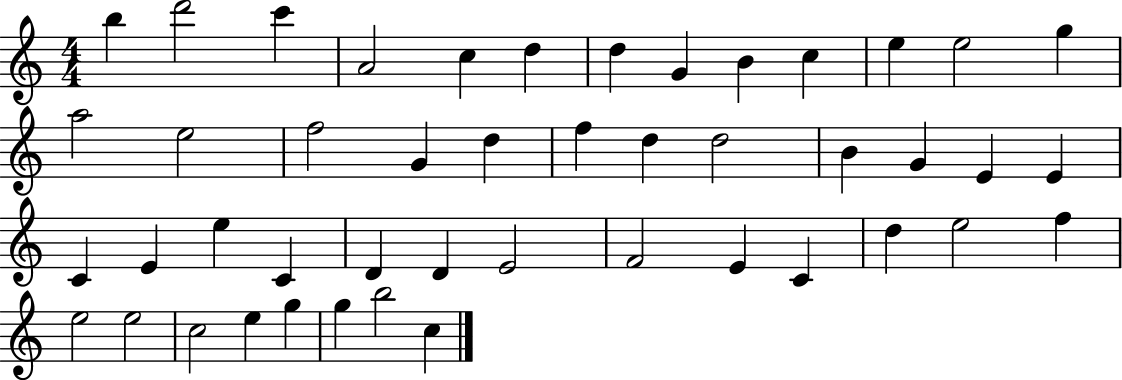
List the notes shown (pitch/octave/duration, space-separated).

B5/q D6/h C6/q A4/h C5/q D5/q D5/q G4/q B4/q C5/q E5/q E5/h G5/q A5/h E5/h F5/h G4/q D5/q F5/q D5/q D5/h B4/q G4/q E4/q E4/q C4/q E4/q E5/q C4/q D4/q D4/q E4/h F4/h E4/q C4/q D5/q E5/h F5/q E5/h E5/h C5/h E5/q G5/q G5/q B5/h C5/q